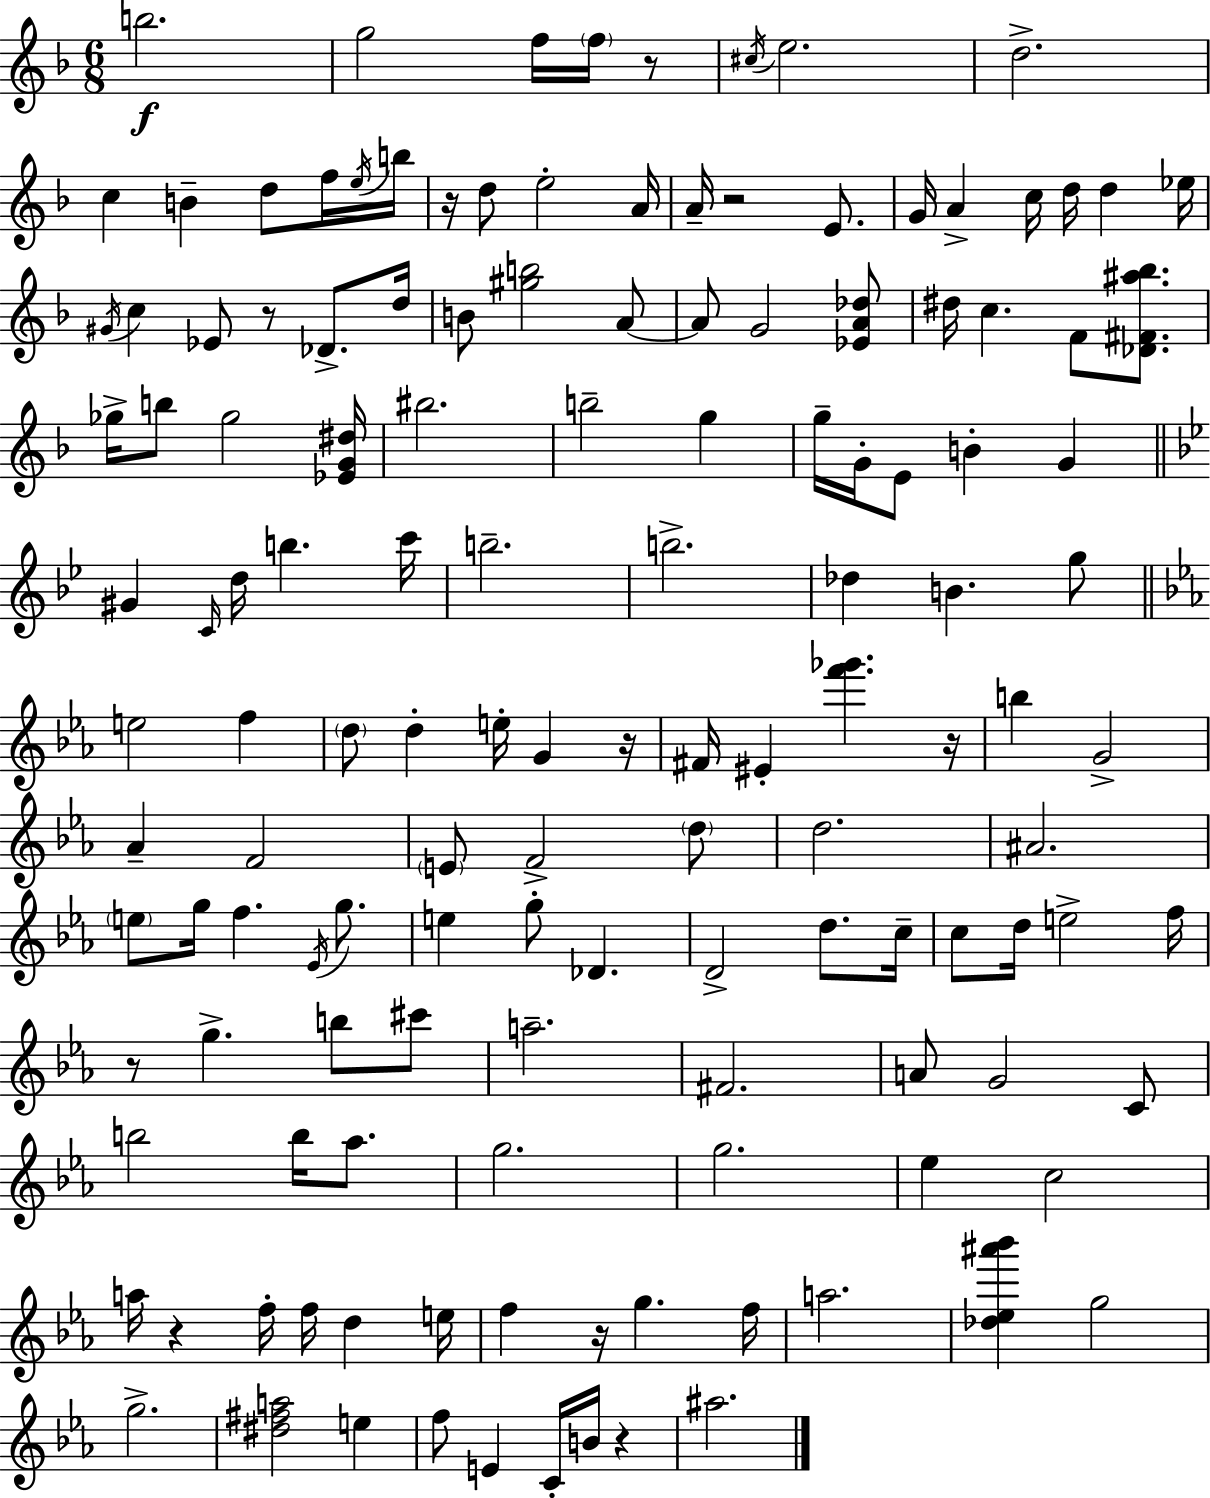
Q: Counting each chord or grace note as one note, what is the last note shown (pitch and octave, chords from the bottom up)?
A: A#5